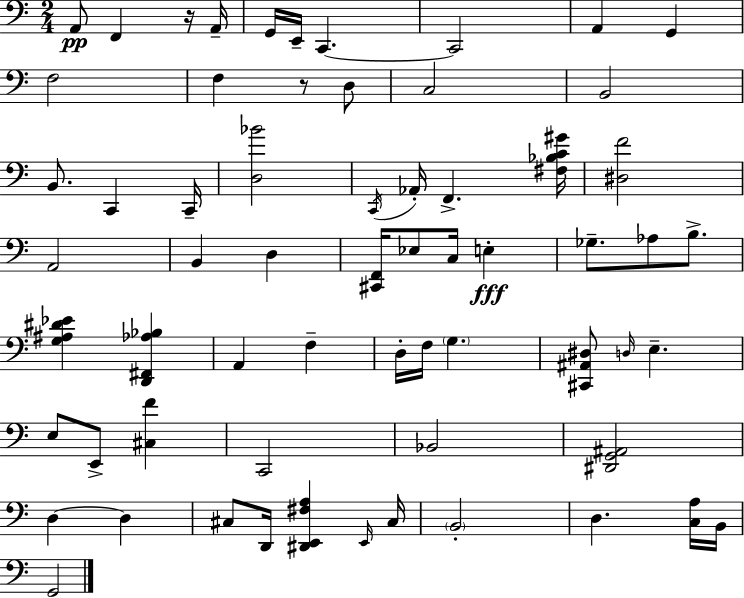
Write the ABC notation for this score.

X:1
T:
M:2/4
L:1/8
K:Am clef=bass
!pp!A,, F,,2 z/2 !tenuto!A,,/2 | G,,/2 !tenuto!E,,/2 C,,3- | C,,4 | A,,2 G,,2 |
F,4 | F,2 z D, | C,4 | B,,4 |
B,,3/2 C,,2 !tenuto!C,,/2 | [D,_B]4 | {/C,,/2} ._A,,/2 !accent!F,,3 [^F,_B,C^G]/2 | [^D,F]4 |
A,,4 | B,,2 D,2 | [^C,,F,,]/2 _E, =C,/2 !fff!.=E,2 | !tenuto!_G,3/2 _A, !accent!B,3/2 |
[G,^A,^D_E]2 [=D,,^F,,_A,_B,]2 | A,,2 !tenuto!F,2 | .D,/2 F,/2 G,3 | [^C,,^A,,^D,] {=D,/2} !tenuto!E,3 |
E, !accent!E,, [^C,F]2 | C,,4 | _B,,4 | [^D,,G,,^A,,]4 |
D,2- D,2 | ^C, D,,/2 [^D,,E,,^F,A,]2 {E,,/2} ^C,/2 | .B,,4 | D,3 [C,A,]/2 B,,/2 |
G,,4 |]